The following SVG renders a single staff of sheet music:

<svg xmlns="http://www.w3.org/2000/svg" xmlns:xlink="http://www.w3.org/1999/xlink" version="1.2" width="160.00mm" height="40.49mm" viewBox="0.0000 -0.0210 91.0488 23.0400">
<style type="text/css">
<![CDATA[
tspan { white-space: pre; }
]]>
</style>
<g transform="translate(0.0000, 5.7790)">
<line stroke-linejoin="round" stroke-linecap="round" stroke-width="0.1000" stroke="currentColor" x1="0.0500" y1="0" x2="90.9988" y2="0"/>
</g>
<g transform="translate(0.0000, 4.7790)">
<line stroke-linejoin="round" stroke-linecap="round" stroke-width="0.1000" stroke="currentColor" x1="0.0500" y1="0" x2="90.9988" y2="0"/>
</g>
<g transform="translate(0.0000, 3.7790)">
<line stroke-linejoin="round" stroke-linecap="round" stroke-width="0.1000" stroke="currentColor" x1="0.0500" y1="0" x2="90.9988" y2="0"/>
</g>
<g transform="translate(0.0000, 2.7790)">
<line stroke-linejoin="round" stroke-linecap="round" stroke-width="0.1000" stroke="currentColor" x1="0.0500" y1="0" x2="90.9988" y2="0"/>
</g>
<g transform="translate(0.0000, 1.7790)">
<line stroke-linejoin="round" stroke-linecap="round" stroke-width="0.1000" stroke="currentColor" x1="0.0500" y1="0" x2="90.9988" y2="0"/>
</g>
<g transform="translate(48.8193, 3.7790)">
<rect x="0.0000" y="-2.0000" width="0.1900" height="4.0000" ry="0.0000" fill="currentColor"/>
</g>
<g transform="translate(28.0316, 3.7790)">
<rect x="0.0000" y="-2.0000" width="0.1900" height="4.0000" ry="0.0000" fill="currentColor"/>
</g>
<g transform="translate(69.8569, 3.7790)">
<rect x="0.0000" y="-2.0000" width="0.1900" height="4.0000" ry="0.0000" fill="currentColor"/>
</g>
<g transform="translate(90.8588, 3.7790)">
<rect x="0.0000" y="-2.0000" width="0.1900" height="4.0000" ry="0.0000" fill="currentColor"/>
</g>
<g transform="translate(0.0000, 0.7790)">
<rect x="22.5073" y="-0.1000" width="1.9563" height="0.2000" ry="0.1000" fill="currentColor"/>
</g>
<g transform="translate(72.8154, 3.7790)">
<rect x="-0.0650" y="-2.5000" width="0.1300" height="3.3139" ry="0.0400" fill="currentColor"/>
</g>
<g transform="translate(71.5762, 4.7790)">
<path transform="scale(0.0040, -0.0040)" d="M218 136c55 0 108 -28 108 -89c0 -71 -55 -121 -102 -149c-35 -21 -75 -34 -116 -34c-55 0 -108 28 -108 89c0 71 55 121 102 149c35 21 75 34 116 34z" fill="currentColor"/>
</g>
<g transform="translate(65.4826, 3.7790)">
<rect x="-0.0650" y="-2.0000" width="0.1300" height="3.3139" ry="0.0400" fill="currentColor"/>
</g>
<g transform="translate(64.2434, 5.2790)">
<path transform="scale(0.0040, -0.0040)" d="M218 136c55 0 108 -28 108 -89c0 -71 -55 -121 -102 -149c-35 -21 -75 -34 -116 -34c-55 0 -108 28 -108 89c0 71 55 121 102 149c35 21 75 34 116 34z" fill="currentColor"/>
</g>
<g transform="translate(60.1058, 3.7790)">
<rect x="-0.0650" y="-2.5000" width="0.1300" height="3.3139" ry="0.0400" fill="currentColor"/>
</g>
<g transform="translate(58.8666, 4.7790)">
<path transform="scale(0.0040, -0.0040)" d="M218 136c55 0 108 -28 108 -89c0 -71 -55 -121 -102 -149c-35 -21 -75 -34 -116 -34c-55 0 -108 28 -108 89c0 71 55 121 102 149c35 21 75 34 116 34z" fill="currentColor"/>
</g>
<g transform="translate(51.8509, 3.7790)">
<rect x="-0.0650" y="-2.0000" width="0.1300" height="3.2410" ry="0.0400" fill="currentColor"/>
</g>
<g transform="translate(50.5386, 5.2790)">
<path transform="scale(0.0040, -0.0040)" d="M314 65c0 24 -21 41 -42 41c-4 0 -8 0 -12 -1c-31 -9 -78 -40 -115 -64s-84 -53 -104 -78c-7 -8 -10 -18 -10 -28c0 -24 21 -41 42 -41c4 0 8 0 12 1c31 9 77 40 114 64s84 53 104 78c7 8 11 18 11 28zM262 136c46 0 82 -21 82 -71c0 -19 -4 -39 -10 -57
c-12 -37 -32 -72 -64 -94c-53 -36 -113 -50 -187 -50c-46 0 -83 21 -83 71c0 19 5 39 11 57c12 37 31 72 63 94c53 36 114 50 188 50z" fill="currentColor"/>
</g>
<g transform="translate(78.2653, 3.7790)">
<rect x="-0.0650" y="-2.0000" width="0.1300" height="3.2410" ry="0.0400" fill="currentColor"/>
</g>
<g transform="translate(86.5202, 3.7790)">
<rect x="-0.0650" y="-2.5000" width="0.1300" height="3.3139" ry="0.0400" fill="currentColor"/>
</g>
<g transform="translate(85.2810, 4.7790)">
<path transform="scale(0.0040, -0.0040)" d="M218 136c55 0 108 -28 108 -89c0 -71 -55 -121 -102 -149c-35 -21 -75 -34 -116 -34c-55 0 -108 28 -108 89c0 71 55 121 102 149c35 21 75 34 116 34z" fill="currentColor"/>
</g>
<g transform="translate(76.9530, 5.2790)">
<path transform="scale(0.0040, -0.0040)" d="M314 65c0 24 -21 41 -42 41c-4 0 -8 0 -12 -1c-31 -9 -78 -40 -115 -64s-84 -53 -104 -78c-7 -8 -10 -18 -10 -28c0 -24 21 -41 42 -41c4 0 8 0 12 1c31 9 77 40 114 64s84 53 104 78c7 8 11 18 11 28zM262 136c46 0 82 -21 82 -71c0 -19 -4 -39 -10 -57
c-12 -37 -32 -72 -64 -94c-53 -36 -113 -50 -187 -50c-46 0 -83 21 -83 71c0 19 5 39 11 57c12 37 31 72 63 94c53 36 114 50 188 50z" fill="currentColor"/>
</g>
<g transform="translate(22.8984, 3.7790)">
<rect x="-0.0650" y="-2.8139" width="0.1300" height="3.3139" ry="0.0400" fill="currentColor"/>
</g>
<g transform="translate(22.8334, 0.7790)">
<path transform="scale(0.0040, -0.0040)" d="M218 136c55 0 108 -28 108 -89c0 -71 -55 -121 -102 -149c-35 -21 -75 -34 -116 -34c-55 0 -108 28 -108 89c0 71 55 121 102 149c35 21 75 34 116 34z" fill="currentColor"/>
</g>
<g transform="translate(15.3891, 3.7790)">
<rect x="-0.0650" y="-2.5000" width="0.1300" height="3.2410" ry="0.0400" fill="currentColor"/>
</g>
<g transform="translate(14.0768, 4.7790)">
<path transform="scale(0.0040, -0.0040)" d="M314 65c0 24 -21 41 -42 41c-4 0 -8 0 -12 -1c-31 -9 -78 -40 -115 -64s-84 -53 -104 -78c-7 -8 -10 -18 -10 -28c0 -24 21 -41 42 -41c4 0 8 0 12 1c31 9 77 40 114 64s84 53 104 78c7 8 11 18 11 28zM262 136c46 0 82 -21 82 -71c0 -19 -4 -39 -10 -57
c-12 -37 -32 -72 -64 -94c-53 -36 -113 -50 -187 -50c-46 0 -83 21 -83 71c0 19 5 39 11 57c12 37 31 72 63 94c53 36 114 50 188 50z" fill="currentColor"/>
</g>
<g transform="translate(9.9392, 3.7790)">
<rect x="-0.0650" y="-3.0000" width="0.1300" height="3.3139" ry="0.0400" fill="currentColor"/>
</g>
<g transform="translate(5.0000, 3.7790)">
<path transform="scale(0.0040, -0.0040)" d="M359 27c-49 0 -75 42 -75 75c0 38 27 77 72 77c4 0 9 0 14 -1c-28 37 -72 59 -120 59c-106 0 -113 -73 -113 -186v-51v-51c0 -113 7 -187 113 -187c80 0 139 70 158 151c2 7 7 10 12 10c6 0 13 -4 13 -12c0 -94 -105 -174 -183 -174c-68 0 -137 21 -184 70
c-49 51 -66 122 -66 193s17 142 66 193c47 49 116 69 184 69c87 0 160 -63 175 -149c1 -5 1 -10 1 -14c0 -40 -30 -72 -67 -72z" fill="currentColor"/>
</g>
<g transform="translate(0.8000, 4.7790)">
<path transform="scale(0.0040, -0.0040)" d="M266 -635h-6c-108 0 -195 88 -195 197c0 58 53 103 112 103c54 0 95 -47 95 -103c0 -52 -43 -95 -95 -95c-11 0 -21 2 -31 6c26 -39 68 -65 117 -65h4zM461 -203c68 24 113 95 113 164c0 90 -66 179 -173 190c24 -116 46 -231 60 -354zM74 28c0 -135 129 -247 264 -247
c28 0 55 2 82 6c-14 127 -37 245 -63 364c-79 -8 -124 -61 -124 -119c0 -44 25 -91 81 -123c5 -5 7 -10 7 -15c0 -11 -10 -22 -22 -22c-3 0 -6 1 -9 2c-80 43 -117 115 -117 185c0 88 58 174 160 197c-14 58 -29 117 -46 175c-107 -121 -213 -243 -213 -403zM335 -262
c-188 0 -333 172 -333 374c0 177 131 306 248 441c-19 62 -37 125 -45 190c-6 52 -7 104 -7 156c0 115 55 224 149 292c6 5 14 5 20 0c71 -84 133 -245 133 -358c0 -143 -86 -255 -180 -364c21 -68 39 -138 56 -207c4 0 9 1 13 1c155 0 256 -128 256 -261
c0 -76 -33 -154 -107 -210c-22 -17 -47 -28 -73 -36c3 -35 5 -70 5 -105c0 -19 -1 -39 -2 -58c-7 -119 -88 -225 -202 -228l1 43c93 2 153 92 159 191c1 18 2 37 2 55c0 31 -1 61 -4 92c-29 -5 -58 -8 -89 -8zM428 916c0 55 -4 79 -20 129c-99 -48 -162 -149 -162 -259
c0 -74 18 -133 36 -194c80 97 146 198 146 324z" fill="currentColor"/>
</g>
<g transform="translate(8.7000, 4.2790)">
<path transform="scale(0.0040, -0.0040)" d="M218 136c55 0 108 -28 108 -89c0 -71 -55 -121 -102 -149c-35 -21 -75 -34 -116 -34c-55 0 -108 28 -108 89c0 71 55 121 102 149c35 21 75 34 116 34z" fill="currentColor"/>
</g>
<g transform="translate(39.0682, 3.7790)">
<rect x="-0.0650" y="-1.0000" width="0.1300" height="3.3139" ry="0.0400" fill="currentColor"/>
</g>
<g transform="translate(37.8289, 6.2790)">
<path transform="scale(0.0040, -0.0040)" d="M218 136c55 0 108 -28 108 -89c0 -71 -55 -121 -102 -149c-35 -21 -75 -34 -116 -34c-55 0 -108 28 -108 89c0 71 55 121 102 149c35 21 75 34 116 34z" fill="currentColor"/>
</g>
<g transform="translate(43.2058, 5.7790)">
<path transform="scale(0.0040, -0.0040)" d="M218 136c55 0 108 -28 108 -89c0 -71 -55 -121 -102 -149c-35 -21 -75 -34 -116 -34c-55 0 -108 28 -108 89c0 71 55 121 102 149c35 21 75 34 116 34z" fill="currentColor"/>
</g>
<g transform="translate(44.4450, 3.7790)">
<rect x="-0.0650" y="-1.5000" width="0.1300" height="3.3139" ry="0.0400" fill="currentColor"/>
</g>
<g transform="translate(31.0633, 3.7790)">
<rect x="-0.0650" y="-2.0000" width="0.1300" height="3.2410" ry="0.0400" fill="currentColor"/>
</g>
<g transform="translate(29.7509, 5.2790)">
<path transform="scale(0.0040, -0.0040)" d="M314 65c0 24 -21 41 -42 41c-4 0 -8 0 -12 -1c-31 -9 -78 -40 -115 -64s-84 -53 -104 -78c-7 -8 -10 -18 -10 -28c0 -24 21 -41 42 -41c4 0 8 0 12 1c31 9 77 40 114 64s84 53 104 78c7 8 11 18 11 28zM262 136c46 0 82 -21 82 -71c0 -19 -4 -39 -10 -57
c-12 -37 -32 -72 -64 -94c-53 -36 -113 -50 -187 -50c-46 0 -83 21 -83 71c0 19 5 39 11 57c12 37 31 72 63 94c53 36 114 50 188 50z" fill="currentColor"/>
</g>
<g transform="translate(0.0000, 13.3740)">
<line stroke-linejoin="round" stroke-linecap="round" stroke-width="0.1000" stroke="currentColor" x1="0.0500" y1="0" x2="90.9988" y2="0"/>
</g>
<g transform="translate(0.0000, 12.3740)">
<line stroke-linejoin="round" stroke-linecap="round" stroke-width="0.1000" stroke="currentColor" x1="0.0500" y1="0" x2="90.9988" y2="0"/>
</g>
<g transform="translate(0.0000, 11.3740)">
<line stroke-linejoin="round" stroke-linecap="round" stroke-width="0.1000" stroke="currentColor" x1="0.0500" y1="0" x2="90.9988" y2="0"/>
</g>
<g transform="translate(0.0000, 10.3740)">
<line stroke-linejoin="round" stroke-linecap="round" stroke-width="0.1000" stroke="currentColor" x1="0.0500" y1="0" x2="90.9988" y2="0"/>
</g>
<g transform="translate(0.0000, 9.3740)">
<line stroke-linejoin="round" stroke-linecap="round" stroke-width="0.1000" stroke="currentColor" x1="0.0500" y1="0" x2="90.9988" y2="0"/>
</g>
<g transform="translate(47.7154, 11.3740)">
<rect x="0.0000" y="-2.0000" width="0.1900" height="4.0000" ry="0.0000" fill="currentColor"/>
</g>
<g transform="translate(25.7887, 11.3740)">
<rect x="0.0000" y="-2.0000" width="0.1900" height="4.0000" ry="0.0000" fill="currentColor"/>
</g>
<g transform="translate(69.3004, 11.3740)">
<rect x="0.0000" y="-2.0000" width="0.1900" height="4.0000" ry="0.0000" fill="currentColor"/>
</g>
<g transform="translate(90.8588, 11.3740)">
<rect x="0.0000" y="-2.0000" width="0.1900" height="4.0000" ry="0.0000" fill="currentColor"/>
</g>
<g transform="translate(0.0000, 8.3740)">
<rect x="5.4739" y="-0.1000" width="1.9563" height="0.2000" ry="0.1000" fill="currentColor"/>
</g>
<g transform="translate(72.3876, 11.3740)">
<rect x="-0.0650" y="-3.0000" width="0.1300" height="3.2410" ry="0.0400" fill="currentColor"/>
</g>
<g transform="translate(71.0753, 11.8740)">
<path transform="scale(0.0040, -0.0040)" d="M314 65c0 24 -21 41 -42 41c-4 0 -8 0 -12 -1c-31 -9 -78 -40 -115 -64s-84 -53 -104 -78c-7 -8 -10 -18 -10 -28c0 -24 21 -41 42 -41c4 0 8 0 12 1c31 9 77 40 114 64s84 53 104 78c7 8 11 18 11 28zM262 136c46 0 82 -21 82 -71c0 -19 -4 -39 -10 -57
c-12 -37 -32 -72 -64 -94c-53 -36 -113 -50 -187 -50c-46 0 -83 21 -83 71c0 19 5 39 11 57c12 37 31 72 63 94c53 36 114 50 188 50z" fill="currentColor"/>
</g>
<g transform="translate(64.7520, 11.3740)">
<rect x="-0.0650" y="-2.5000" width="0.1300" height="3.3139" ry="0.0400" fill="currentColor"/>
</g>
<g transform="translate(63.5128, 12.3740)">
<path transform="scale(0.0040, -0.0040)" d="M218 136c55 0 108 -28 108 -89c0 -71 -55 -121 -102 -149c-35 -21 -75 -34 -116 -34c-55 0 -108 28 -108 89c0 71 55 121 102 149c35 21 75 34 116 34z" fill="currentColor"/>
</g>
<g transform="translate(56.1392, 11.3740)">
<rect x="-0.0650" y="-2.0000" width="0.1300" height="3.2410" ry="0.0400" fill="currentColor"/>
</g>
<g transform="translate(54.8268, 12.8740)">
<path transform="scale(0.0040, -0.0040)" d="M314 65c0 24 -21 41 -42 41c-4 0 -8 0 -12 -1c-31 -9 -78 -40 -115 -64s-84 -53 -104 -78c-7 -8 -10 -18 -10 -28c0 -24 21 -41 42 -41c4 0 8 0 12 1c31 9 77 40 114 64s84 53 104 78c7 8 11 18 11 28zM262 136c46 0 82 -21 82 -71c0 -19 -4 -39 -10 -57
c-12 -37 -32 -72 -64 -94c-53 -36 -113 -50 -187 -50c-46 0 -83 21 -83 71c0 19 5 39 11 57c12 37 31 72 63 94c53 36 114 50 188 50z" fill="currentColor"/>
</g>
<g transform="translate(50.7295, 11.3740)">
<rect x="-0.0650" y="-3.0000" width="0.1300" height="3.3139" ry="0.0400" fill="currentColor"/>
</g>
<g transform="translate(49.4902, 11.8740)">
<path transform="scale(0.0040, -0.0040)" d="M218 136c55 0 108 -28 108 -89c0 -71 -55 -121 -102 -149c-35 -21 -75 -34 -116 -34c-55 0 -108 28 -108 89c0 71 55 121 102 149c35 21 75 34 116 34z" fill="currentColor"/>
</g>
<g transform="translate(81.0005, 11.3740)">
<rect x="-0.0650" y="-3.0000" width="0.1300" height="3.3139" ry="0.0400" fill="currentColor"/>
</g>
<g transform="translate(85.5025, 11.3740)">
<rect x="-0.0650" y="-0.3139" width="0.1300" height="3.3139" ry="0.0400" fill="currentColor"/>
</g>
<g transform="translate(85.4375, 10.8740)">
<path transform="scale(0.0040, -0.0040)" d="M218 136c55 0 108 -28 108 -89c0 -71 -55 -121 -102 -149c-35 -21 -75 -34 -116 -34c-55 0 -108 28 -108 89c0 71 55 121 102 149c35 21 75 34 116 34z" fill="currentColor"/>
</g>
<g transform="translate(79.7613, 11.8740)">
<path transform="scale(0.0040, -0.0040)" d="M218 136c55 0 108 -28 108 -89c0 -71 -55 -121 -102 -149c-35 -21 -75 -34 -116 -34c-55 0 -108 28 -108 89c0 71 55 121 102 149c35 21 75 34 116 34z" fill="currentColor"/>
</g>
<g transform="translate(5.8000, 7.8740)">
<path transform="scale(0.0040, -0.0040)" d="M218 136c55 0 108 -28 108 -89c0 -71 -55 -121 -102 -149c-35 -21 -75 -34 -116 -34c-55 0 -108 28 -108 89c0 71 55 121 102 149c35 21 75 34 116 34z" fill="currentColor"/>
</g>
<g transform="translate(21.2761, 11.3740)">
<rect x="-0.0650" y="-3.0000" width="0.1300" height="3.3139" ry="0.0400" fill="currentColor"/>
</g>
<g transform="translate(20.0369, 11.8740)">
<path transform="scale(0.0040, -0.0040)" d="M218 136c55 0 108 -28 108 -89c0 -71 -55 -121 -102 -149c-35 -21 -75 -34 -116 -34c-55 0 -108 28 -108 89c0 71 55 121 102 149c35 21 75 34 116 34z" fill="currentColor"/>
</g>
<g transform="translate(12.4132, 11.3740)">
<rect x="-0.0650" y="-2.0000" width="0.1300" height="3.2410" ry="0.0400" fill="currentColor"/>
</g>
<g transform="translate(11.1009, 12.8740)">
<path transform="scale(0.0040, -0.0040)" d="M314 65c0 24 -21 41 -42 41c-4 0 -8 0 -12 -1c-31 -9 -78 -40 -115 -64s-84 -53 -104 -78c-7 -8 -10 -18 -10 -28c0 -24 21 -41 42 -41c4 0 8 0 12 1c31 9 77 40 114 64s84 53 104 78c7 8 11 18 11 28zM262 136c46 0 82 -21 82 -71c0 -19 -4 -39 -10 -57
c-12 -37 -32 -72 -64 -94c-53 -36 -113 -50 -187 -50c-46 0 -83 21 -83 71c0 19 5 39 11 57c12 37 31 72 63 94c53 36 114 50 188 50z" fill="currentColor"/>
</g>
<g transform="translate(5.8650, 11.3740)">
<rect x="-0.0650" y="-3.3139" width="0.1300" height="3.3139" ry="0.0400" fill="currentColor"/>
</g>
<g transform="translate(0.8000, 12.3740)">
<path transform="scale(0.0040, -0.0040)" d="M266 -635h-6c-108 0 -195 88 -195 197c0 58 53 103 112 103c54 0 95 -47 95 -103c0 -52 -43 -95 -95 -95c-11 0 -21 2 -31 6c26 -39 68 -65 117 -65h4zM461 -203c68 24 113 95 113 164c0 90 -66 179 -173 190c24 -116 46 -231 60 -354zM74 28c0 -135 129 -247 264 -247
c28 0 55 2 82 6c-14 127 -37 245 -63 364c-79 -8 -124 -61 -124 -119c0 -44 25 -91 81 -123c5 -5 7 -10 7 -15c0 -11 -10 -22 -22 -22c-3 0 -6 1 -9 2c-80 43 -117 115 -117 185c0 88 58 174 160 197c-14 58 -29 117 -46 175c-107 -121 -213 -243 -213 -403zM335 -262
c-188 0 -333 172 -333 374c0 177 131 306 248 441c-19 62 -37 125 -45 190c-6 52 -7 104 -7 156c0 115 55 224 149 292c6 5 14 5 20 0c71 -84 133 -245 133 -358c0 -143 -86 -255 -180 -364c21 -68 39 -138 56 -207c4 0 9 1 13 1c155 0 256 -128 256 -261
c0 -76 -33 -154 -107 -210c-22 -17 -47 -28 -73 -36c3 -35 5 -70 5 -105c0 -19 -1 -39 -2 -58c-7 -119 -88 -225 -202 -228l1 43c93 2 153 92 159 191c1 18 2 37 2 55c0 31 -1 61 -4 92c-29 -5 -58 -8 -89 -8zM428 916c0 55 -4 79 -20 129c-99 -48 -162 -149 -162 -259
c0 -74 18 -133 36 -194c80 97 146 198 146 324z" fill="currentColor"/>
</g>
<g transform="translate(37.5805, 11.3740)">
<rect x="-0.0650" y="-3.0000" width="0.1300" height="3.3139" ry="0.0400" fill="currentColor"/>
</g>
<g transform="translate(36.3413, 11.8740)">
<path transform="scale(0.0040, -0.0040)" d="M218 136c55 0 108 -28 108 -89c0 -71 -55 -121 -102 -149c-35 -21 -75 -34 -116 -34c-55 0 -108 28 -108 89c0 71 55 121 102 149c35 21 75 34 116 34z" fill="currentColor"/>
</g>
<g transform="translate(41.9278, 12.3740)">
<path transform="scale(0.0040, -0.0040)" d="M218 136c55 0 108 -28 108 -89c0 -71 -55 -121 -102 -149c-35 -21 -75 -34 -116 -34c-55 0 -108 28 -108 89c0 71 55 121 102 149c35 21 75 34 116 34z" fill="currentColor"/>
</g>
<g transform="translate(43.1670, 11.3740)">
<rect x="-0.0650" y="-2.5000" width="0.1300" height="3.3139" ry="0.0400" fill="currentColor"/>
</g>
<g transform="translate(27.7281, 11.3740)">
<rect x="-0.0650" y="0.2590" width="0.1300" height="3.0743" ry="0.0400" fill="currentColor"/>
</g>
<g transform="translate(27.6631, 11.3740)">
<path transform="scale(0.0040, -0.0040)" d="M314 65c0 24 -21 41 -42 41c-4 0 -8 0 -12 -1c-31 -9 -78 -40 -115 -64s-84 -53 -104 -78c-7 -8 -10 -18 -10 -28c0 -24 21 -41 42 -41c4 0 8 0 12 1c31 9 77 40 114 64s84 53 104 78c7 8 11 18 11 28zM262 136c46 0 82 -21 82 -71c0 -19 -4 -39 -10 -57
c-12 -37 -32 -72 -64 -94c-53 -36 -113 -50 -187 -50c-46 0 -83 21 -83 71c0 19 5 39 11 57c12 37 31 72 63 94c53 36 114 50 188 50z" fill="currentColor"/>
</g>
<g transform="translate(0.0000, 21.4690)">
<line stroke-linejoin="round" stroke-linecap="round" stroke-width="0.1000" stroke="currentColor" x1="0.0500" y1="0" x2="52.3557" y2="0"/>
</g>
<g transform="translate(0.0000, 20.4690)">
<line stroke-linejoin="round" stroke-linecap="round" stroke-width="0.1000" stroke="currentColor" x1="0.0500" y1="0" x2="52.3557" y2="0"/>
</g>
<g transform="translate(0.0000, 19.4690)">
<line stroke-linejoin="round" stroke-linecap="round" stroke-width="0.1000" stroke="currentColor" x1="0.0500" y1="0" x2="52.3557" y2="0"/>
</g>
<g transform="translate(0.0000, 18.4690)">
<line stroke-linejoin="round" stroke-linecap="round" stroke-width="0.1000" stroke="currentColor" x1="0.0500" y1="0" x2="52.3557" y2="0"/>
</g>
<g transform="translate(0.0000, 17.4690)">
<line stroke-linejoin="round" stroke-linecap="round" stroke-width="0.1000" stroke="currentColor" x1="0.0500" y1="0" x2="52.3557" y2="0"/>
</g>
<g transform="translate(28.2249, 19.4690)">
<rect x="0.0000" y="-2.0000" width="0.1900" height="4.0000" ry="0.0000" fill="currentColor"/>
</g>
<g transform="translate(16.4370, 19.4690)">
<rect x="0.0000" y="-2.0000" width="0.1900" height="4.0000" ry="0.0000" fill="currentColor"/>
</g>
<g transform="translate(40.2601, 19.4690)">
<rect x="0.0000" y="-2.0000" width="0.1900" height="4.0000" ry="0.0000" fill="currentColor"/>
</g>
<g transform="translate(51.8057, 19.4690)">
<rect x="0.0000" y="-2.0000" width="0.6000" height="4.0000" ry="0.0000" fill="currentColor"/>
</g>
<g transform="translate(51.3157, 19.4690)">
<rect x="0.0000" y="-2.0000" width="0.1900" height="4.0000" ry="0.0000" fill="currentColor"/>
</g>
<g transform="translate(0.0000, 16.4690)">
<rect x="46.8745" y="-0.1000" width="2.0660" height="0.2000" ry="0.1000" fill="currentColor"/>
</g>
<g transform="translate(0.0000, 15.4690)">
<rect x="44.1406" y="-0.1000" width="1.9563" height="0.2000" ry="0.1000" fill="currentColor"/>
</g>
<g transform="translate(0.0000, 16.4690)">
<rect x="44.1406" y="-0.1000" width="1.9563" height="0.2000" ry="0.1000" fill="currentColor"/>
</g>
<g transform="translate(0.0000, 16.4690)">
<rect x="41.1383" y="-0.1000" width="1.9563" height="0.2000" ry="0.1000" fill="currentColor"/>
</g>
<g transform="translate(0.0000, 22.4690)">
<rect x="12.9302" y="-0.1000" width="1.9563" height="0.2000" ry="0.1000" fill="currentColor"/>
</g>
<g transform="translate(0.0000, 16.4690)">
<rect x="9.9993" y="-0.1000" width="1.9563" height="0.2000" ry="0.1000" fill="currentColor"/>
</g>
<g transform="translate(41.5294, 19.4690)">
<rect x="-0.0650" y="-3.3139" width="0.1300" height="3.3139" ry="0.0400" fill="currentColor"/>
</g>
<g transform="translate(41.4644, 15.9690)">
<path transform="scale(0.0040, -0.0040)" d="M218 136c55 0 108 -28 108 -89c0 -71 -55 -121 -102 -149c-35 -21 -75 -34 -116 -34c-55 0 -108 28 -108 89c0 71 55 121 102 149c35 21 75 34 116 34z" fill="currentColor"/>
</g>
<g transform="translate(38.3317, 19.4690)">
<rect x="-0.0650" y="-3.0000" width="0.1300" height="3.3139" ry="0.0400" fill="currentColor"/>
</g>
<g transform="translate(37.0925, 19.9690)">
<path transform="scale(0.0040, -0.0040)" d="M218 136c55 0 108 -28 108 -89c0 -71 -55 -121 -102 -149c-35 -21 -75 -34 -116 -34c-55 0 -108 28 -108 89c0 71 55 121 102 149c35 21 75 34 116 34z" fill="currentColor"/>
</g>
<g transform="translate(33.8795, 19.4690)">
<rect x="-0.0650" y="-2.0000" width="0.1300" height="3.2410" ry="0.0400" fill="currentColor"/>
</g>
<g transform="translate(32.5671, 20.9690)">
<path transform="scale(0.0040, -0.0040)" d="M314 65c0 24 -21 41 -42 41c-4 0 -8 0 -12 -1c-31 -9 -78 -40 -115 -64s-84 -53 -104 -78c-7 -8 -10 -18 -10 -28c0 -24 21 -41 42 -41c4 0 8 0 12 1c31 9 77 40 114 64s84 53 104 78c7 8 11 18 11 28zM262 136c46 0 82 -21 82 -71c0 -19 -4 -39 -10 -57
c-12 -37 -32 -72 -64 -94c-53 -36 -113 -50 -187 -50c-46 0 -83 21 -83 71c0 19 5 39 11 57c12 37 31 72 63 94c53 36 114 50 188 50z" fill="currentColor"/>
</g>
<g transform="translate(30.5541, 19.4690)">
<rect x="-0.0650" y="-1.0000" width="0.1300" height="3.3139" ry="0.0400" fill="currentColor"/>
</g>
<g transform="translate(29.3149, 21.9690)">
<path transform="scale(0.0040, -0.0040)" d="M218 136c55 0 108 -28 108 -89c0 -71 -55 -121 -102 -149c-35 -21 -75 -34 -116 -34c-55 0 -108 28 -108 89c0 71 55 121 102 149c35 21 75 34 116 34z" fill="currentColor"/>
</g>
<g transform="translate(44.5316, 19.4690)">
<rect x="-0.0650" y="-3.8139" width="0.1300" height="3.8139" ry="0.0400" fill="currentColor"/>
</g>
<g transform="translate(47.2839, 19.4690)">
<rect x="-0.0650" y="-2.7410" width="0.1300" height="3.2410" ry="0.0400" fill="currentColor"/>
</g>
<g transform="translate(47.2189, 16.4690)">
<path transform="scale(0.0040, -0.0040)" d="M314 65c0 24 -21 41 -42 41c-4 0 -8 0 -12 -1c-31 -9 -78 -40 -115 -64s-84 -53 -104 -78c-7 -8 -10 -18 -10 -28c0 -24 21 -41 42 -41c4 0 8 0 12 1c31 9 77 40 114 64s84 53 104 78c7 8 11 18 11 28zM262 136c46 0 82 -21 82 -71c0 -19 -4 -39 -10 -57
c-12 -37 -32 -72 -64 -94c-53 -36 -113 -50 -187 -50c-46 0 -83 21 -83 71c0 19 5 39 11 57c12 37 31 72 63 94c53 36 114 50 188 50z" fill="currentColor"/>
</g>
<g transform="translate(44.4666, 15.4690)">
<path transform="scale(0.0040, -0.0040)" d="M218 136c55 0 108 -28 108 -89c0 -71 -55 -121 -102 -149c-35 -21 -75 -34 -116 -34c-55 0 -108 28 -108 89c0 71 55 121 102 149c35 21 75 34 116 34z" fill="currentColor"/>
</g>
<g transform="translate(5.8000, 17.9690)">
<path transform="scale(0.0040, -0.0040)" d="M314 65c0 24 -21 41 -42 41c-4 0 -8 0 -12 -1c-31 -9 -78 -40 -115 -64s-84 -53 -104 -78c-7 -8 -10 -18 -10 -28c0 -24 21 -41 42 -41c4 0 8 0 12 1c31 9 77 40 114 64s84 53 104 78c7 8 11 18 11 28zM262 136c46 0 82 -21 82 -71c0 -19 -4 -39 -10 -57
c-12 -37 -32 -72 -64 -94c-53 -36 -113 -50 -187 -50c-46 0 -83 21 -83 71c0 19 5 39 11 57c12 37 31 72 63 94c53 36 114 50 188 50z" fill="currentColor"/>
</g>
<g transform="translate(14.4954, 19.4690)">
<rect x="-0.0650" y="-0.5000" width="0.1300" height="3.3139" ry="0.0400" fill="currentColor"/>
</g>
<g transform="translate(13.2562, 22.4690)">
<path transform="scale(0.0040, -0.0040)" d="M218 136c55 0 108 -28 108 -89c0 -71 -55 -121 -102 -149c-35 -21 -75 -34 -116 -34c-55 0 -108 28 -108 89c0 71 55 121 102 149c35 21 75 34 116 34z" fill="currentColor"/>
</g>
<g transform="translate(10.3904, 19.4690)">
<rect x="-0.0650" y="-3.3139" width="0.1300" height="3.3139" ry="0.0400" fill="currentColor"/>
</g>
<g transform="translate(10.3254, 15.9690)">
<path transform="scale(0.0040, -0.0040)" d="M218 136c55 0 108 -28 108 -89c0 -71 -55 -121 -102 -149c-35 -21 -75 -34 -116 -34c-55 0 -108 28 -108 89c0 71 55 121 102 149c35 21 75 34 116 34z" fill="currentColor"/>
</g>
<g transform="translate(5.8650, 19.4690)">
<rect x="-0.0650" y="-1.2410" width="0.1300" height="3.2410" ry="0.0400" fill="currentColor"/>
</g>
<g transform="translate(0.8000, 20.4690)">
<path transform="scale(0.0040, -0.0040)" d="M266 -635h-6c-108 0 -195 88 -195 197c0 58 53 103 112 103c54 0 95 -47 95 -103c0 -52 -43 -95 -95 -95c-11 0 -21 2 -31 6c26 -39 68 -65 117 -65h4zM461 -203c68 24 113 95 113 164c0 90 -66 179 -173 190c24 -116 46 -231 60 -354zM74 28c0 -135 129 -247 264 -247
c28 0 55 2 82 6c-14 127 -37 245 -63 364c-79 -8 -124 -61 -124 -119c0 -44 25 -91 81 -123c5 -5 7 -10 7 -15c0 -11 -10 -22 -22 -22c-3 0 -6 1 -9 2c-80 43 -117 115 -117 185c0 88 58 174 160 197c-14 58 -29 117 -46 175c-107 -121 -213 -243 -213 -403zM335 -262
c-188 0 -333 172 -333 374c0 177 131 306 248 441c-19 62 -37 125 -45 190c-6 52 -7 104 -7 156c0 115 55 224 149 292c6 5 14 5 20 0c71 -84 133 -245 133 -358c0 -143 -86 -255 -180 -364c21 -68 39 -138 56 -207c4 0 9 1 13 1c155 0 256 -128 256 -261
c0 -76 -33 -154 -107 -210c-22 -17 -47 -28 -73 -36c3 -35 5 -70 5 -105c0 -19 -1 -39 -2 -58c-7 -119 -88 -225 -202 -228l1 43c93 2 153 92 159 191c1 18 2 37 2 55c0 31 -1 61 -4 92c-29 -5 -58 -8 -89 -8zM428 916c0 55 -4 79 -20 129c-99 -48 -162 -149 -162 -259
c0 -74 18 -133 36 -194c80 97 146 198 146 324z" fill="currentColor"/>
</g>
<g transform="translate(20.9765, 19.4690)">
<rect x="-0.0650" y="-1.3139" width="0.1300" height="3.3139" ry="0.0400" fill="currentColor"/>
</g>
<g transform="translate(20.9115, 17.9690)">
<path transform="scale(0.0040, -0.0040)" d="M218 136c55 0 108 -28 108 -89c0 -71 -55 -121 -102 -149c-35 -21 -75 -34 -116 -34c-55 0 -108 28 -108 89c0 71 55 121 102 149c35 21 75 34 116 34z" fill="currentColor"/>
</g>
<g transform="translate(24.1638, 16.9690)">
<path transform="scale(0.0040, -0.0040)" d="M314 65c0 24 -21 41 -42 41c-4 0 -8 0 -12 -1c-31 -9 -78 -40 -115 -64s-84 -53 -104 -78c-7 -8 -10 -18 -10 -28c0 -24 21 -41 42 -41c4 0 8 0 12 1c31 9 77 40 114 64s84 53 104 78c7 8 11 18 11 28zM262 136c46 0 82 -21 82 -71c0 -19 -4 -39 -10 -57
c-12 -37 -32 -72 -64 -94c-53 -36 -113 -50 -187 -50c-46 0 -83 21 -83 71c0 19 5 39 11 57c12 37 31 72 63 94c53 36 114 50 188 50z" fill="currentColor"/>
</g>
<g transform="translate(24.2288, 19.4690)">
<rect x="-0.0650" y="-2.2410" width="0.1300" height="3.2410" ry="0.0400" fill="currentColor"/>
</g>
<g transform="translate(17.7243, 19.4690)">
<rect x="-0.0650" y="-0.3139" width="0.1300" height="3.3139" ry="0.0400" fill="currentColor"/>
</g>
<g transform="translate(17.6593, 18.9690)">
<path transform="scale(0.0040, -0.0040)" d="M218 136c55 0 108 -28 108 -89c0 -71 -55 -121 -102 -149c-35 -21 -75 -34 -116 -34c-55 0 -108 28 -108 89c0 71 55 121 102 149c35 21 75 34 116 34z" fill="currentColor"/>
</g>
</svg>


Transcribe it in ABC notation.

X:1
T:
M:C
L:1/8
K:C
A2 G4 a2 | F4 D2 E2 | F4 G2 F2 | G2 F4 G2 |
b2 F4 A2 | B4 A2 G2 | A2 F4 G2 | A4 A2 c2 |
e4 b2 C2 | c2 e2 g4 | D2 F4 A2 | b2 c'2 a4 |]